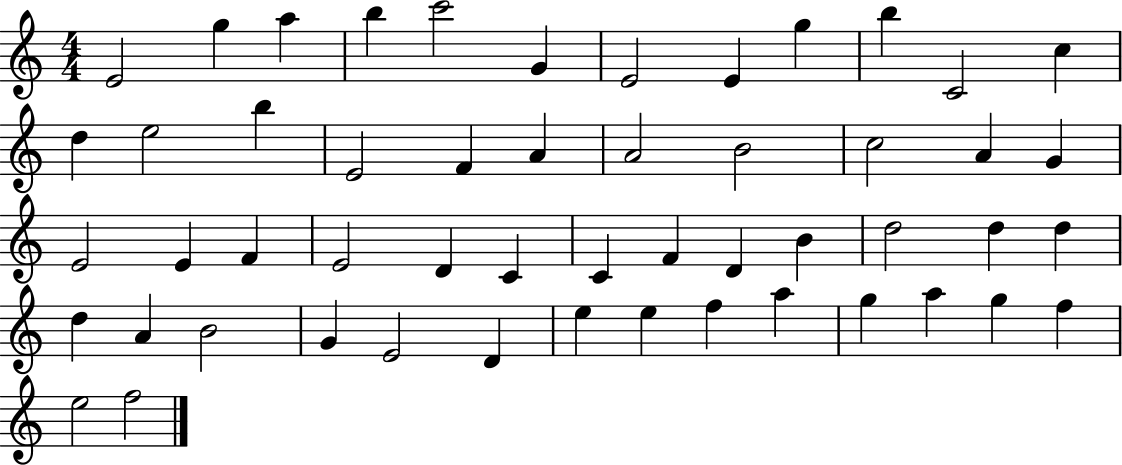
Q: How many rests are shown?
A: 0